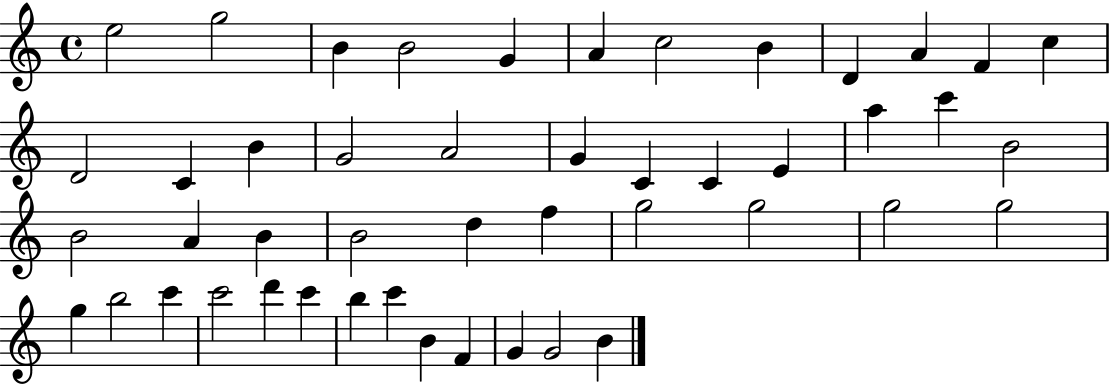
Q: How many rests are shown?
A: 0